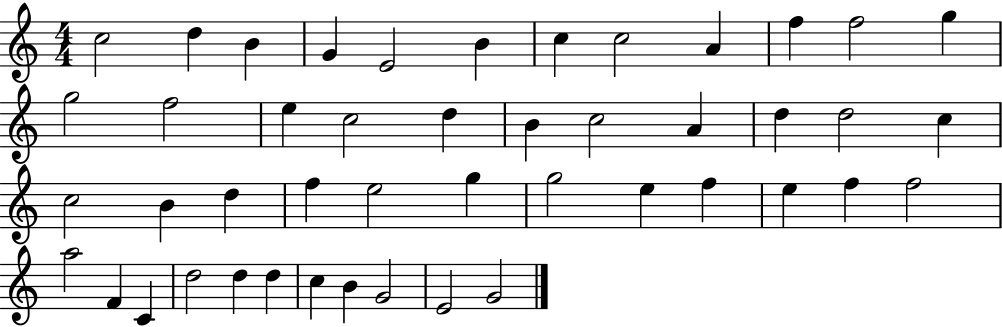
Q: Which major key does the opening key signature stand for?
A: C major